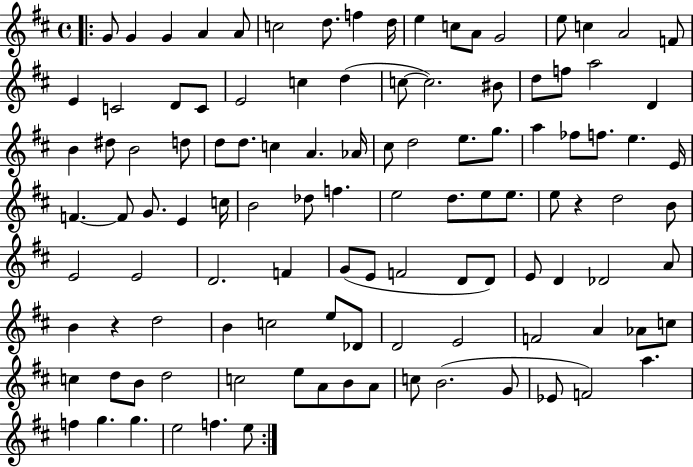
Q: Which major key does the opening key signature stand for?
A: D major